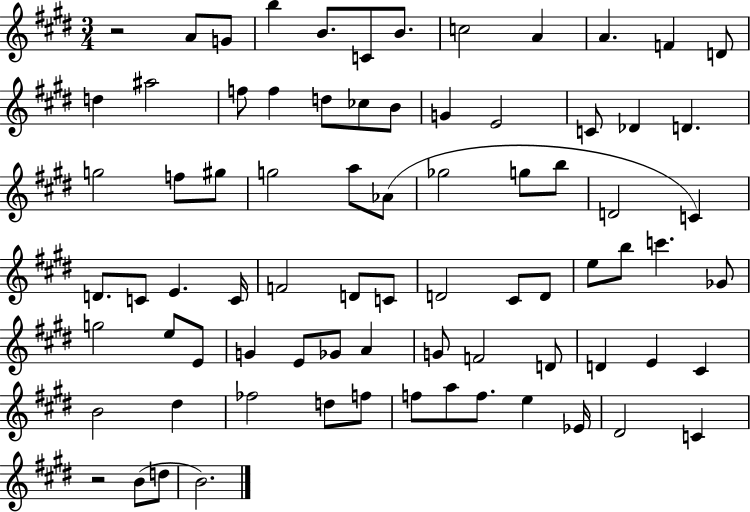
R/h A4/e G4/e B5/q B4/e. C4/e B4/e. C5/h A4/q A4/q. F4/q D4/e D5/q A#5/h F5/e F5/q D5/e Cb5/e B4/e G4/q E4/h C4/e Db4/q D4/q. G5/h F5/e G#5/e G5/h A5/e Ab4/e Gb5/h G5/e B5/e D4/h C4/q D4/e. C4/e E4/q. C4/s F4/h D4/e C4/e D4/h C#4/e D4/e E5/e B5/e C6/q. Gb4/e G5/h E5/e E4/e G4/q E4/e Gb4/e A4/q G4/e F4/h D4/e D4/q E4/q C#4/q B4/h D#5/q Fb5/h D5/e F5/e F5/e A5/e F5/e. E5/q Eb4/s D#4/h C4/q R/h B4/e D5/e B4/h.